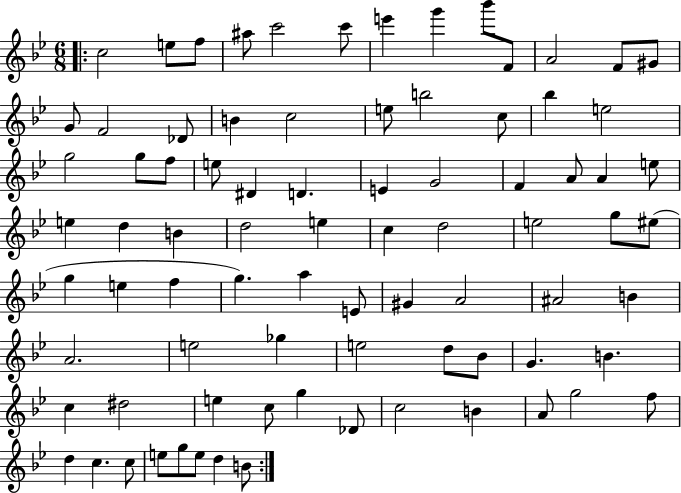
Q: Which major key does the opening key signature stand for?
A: Bb major